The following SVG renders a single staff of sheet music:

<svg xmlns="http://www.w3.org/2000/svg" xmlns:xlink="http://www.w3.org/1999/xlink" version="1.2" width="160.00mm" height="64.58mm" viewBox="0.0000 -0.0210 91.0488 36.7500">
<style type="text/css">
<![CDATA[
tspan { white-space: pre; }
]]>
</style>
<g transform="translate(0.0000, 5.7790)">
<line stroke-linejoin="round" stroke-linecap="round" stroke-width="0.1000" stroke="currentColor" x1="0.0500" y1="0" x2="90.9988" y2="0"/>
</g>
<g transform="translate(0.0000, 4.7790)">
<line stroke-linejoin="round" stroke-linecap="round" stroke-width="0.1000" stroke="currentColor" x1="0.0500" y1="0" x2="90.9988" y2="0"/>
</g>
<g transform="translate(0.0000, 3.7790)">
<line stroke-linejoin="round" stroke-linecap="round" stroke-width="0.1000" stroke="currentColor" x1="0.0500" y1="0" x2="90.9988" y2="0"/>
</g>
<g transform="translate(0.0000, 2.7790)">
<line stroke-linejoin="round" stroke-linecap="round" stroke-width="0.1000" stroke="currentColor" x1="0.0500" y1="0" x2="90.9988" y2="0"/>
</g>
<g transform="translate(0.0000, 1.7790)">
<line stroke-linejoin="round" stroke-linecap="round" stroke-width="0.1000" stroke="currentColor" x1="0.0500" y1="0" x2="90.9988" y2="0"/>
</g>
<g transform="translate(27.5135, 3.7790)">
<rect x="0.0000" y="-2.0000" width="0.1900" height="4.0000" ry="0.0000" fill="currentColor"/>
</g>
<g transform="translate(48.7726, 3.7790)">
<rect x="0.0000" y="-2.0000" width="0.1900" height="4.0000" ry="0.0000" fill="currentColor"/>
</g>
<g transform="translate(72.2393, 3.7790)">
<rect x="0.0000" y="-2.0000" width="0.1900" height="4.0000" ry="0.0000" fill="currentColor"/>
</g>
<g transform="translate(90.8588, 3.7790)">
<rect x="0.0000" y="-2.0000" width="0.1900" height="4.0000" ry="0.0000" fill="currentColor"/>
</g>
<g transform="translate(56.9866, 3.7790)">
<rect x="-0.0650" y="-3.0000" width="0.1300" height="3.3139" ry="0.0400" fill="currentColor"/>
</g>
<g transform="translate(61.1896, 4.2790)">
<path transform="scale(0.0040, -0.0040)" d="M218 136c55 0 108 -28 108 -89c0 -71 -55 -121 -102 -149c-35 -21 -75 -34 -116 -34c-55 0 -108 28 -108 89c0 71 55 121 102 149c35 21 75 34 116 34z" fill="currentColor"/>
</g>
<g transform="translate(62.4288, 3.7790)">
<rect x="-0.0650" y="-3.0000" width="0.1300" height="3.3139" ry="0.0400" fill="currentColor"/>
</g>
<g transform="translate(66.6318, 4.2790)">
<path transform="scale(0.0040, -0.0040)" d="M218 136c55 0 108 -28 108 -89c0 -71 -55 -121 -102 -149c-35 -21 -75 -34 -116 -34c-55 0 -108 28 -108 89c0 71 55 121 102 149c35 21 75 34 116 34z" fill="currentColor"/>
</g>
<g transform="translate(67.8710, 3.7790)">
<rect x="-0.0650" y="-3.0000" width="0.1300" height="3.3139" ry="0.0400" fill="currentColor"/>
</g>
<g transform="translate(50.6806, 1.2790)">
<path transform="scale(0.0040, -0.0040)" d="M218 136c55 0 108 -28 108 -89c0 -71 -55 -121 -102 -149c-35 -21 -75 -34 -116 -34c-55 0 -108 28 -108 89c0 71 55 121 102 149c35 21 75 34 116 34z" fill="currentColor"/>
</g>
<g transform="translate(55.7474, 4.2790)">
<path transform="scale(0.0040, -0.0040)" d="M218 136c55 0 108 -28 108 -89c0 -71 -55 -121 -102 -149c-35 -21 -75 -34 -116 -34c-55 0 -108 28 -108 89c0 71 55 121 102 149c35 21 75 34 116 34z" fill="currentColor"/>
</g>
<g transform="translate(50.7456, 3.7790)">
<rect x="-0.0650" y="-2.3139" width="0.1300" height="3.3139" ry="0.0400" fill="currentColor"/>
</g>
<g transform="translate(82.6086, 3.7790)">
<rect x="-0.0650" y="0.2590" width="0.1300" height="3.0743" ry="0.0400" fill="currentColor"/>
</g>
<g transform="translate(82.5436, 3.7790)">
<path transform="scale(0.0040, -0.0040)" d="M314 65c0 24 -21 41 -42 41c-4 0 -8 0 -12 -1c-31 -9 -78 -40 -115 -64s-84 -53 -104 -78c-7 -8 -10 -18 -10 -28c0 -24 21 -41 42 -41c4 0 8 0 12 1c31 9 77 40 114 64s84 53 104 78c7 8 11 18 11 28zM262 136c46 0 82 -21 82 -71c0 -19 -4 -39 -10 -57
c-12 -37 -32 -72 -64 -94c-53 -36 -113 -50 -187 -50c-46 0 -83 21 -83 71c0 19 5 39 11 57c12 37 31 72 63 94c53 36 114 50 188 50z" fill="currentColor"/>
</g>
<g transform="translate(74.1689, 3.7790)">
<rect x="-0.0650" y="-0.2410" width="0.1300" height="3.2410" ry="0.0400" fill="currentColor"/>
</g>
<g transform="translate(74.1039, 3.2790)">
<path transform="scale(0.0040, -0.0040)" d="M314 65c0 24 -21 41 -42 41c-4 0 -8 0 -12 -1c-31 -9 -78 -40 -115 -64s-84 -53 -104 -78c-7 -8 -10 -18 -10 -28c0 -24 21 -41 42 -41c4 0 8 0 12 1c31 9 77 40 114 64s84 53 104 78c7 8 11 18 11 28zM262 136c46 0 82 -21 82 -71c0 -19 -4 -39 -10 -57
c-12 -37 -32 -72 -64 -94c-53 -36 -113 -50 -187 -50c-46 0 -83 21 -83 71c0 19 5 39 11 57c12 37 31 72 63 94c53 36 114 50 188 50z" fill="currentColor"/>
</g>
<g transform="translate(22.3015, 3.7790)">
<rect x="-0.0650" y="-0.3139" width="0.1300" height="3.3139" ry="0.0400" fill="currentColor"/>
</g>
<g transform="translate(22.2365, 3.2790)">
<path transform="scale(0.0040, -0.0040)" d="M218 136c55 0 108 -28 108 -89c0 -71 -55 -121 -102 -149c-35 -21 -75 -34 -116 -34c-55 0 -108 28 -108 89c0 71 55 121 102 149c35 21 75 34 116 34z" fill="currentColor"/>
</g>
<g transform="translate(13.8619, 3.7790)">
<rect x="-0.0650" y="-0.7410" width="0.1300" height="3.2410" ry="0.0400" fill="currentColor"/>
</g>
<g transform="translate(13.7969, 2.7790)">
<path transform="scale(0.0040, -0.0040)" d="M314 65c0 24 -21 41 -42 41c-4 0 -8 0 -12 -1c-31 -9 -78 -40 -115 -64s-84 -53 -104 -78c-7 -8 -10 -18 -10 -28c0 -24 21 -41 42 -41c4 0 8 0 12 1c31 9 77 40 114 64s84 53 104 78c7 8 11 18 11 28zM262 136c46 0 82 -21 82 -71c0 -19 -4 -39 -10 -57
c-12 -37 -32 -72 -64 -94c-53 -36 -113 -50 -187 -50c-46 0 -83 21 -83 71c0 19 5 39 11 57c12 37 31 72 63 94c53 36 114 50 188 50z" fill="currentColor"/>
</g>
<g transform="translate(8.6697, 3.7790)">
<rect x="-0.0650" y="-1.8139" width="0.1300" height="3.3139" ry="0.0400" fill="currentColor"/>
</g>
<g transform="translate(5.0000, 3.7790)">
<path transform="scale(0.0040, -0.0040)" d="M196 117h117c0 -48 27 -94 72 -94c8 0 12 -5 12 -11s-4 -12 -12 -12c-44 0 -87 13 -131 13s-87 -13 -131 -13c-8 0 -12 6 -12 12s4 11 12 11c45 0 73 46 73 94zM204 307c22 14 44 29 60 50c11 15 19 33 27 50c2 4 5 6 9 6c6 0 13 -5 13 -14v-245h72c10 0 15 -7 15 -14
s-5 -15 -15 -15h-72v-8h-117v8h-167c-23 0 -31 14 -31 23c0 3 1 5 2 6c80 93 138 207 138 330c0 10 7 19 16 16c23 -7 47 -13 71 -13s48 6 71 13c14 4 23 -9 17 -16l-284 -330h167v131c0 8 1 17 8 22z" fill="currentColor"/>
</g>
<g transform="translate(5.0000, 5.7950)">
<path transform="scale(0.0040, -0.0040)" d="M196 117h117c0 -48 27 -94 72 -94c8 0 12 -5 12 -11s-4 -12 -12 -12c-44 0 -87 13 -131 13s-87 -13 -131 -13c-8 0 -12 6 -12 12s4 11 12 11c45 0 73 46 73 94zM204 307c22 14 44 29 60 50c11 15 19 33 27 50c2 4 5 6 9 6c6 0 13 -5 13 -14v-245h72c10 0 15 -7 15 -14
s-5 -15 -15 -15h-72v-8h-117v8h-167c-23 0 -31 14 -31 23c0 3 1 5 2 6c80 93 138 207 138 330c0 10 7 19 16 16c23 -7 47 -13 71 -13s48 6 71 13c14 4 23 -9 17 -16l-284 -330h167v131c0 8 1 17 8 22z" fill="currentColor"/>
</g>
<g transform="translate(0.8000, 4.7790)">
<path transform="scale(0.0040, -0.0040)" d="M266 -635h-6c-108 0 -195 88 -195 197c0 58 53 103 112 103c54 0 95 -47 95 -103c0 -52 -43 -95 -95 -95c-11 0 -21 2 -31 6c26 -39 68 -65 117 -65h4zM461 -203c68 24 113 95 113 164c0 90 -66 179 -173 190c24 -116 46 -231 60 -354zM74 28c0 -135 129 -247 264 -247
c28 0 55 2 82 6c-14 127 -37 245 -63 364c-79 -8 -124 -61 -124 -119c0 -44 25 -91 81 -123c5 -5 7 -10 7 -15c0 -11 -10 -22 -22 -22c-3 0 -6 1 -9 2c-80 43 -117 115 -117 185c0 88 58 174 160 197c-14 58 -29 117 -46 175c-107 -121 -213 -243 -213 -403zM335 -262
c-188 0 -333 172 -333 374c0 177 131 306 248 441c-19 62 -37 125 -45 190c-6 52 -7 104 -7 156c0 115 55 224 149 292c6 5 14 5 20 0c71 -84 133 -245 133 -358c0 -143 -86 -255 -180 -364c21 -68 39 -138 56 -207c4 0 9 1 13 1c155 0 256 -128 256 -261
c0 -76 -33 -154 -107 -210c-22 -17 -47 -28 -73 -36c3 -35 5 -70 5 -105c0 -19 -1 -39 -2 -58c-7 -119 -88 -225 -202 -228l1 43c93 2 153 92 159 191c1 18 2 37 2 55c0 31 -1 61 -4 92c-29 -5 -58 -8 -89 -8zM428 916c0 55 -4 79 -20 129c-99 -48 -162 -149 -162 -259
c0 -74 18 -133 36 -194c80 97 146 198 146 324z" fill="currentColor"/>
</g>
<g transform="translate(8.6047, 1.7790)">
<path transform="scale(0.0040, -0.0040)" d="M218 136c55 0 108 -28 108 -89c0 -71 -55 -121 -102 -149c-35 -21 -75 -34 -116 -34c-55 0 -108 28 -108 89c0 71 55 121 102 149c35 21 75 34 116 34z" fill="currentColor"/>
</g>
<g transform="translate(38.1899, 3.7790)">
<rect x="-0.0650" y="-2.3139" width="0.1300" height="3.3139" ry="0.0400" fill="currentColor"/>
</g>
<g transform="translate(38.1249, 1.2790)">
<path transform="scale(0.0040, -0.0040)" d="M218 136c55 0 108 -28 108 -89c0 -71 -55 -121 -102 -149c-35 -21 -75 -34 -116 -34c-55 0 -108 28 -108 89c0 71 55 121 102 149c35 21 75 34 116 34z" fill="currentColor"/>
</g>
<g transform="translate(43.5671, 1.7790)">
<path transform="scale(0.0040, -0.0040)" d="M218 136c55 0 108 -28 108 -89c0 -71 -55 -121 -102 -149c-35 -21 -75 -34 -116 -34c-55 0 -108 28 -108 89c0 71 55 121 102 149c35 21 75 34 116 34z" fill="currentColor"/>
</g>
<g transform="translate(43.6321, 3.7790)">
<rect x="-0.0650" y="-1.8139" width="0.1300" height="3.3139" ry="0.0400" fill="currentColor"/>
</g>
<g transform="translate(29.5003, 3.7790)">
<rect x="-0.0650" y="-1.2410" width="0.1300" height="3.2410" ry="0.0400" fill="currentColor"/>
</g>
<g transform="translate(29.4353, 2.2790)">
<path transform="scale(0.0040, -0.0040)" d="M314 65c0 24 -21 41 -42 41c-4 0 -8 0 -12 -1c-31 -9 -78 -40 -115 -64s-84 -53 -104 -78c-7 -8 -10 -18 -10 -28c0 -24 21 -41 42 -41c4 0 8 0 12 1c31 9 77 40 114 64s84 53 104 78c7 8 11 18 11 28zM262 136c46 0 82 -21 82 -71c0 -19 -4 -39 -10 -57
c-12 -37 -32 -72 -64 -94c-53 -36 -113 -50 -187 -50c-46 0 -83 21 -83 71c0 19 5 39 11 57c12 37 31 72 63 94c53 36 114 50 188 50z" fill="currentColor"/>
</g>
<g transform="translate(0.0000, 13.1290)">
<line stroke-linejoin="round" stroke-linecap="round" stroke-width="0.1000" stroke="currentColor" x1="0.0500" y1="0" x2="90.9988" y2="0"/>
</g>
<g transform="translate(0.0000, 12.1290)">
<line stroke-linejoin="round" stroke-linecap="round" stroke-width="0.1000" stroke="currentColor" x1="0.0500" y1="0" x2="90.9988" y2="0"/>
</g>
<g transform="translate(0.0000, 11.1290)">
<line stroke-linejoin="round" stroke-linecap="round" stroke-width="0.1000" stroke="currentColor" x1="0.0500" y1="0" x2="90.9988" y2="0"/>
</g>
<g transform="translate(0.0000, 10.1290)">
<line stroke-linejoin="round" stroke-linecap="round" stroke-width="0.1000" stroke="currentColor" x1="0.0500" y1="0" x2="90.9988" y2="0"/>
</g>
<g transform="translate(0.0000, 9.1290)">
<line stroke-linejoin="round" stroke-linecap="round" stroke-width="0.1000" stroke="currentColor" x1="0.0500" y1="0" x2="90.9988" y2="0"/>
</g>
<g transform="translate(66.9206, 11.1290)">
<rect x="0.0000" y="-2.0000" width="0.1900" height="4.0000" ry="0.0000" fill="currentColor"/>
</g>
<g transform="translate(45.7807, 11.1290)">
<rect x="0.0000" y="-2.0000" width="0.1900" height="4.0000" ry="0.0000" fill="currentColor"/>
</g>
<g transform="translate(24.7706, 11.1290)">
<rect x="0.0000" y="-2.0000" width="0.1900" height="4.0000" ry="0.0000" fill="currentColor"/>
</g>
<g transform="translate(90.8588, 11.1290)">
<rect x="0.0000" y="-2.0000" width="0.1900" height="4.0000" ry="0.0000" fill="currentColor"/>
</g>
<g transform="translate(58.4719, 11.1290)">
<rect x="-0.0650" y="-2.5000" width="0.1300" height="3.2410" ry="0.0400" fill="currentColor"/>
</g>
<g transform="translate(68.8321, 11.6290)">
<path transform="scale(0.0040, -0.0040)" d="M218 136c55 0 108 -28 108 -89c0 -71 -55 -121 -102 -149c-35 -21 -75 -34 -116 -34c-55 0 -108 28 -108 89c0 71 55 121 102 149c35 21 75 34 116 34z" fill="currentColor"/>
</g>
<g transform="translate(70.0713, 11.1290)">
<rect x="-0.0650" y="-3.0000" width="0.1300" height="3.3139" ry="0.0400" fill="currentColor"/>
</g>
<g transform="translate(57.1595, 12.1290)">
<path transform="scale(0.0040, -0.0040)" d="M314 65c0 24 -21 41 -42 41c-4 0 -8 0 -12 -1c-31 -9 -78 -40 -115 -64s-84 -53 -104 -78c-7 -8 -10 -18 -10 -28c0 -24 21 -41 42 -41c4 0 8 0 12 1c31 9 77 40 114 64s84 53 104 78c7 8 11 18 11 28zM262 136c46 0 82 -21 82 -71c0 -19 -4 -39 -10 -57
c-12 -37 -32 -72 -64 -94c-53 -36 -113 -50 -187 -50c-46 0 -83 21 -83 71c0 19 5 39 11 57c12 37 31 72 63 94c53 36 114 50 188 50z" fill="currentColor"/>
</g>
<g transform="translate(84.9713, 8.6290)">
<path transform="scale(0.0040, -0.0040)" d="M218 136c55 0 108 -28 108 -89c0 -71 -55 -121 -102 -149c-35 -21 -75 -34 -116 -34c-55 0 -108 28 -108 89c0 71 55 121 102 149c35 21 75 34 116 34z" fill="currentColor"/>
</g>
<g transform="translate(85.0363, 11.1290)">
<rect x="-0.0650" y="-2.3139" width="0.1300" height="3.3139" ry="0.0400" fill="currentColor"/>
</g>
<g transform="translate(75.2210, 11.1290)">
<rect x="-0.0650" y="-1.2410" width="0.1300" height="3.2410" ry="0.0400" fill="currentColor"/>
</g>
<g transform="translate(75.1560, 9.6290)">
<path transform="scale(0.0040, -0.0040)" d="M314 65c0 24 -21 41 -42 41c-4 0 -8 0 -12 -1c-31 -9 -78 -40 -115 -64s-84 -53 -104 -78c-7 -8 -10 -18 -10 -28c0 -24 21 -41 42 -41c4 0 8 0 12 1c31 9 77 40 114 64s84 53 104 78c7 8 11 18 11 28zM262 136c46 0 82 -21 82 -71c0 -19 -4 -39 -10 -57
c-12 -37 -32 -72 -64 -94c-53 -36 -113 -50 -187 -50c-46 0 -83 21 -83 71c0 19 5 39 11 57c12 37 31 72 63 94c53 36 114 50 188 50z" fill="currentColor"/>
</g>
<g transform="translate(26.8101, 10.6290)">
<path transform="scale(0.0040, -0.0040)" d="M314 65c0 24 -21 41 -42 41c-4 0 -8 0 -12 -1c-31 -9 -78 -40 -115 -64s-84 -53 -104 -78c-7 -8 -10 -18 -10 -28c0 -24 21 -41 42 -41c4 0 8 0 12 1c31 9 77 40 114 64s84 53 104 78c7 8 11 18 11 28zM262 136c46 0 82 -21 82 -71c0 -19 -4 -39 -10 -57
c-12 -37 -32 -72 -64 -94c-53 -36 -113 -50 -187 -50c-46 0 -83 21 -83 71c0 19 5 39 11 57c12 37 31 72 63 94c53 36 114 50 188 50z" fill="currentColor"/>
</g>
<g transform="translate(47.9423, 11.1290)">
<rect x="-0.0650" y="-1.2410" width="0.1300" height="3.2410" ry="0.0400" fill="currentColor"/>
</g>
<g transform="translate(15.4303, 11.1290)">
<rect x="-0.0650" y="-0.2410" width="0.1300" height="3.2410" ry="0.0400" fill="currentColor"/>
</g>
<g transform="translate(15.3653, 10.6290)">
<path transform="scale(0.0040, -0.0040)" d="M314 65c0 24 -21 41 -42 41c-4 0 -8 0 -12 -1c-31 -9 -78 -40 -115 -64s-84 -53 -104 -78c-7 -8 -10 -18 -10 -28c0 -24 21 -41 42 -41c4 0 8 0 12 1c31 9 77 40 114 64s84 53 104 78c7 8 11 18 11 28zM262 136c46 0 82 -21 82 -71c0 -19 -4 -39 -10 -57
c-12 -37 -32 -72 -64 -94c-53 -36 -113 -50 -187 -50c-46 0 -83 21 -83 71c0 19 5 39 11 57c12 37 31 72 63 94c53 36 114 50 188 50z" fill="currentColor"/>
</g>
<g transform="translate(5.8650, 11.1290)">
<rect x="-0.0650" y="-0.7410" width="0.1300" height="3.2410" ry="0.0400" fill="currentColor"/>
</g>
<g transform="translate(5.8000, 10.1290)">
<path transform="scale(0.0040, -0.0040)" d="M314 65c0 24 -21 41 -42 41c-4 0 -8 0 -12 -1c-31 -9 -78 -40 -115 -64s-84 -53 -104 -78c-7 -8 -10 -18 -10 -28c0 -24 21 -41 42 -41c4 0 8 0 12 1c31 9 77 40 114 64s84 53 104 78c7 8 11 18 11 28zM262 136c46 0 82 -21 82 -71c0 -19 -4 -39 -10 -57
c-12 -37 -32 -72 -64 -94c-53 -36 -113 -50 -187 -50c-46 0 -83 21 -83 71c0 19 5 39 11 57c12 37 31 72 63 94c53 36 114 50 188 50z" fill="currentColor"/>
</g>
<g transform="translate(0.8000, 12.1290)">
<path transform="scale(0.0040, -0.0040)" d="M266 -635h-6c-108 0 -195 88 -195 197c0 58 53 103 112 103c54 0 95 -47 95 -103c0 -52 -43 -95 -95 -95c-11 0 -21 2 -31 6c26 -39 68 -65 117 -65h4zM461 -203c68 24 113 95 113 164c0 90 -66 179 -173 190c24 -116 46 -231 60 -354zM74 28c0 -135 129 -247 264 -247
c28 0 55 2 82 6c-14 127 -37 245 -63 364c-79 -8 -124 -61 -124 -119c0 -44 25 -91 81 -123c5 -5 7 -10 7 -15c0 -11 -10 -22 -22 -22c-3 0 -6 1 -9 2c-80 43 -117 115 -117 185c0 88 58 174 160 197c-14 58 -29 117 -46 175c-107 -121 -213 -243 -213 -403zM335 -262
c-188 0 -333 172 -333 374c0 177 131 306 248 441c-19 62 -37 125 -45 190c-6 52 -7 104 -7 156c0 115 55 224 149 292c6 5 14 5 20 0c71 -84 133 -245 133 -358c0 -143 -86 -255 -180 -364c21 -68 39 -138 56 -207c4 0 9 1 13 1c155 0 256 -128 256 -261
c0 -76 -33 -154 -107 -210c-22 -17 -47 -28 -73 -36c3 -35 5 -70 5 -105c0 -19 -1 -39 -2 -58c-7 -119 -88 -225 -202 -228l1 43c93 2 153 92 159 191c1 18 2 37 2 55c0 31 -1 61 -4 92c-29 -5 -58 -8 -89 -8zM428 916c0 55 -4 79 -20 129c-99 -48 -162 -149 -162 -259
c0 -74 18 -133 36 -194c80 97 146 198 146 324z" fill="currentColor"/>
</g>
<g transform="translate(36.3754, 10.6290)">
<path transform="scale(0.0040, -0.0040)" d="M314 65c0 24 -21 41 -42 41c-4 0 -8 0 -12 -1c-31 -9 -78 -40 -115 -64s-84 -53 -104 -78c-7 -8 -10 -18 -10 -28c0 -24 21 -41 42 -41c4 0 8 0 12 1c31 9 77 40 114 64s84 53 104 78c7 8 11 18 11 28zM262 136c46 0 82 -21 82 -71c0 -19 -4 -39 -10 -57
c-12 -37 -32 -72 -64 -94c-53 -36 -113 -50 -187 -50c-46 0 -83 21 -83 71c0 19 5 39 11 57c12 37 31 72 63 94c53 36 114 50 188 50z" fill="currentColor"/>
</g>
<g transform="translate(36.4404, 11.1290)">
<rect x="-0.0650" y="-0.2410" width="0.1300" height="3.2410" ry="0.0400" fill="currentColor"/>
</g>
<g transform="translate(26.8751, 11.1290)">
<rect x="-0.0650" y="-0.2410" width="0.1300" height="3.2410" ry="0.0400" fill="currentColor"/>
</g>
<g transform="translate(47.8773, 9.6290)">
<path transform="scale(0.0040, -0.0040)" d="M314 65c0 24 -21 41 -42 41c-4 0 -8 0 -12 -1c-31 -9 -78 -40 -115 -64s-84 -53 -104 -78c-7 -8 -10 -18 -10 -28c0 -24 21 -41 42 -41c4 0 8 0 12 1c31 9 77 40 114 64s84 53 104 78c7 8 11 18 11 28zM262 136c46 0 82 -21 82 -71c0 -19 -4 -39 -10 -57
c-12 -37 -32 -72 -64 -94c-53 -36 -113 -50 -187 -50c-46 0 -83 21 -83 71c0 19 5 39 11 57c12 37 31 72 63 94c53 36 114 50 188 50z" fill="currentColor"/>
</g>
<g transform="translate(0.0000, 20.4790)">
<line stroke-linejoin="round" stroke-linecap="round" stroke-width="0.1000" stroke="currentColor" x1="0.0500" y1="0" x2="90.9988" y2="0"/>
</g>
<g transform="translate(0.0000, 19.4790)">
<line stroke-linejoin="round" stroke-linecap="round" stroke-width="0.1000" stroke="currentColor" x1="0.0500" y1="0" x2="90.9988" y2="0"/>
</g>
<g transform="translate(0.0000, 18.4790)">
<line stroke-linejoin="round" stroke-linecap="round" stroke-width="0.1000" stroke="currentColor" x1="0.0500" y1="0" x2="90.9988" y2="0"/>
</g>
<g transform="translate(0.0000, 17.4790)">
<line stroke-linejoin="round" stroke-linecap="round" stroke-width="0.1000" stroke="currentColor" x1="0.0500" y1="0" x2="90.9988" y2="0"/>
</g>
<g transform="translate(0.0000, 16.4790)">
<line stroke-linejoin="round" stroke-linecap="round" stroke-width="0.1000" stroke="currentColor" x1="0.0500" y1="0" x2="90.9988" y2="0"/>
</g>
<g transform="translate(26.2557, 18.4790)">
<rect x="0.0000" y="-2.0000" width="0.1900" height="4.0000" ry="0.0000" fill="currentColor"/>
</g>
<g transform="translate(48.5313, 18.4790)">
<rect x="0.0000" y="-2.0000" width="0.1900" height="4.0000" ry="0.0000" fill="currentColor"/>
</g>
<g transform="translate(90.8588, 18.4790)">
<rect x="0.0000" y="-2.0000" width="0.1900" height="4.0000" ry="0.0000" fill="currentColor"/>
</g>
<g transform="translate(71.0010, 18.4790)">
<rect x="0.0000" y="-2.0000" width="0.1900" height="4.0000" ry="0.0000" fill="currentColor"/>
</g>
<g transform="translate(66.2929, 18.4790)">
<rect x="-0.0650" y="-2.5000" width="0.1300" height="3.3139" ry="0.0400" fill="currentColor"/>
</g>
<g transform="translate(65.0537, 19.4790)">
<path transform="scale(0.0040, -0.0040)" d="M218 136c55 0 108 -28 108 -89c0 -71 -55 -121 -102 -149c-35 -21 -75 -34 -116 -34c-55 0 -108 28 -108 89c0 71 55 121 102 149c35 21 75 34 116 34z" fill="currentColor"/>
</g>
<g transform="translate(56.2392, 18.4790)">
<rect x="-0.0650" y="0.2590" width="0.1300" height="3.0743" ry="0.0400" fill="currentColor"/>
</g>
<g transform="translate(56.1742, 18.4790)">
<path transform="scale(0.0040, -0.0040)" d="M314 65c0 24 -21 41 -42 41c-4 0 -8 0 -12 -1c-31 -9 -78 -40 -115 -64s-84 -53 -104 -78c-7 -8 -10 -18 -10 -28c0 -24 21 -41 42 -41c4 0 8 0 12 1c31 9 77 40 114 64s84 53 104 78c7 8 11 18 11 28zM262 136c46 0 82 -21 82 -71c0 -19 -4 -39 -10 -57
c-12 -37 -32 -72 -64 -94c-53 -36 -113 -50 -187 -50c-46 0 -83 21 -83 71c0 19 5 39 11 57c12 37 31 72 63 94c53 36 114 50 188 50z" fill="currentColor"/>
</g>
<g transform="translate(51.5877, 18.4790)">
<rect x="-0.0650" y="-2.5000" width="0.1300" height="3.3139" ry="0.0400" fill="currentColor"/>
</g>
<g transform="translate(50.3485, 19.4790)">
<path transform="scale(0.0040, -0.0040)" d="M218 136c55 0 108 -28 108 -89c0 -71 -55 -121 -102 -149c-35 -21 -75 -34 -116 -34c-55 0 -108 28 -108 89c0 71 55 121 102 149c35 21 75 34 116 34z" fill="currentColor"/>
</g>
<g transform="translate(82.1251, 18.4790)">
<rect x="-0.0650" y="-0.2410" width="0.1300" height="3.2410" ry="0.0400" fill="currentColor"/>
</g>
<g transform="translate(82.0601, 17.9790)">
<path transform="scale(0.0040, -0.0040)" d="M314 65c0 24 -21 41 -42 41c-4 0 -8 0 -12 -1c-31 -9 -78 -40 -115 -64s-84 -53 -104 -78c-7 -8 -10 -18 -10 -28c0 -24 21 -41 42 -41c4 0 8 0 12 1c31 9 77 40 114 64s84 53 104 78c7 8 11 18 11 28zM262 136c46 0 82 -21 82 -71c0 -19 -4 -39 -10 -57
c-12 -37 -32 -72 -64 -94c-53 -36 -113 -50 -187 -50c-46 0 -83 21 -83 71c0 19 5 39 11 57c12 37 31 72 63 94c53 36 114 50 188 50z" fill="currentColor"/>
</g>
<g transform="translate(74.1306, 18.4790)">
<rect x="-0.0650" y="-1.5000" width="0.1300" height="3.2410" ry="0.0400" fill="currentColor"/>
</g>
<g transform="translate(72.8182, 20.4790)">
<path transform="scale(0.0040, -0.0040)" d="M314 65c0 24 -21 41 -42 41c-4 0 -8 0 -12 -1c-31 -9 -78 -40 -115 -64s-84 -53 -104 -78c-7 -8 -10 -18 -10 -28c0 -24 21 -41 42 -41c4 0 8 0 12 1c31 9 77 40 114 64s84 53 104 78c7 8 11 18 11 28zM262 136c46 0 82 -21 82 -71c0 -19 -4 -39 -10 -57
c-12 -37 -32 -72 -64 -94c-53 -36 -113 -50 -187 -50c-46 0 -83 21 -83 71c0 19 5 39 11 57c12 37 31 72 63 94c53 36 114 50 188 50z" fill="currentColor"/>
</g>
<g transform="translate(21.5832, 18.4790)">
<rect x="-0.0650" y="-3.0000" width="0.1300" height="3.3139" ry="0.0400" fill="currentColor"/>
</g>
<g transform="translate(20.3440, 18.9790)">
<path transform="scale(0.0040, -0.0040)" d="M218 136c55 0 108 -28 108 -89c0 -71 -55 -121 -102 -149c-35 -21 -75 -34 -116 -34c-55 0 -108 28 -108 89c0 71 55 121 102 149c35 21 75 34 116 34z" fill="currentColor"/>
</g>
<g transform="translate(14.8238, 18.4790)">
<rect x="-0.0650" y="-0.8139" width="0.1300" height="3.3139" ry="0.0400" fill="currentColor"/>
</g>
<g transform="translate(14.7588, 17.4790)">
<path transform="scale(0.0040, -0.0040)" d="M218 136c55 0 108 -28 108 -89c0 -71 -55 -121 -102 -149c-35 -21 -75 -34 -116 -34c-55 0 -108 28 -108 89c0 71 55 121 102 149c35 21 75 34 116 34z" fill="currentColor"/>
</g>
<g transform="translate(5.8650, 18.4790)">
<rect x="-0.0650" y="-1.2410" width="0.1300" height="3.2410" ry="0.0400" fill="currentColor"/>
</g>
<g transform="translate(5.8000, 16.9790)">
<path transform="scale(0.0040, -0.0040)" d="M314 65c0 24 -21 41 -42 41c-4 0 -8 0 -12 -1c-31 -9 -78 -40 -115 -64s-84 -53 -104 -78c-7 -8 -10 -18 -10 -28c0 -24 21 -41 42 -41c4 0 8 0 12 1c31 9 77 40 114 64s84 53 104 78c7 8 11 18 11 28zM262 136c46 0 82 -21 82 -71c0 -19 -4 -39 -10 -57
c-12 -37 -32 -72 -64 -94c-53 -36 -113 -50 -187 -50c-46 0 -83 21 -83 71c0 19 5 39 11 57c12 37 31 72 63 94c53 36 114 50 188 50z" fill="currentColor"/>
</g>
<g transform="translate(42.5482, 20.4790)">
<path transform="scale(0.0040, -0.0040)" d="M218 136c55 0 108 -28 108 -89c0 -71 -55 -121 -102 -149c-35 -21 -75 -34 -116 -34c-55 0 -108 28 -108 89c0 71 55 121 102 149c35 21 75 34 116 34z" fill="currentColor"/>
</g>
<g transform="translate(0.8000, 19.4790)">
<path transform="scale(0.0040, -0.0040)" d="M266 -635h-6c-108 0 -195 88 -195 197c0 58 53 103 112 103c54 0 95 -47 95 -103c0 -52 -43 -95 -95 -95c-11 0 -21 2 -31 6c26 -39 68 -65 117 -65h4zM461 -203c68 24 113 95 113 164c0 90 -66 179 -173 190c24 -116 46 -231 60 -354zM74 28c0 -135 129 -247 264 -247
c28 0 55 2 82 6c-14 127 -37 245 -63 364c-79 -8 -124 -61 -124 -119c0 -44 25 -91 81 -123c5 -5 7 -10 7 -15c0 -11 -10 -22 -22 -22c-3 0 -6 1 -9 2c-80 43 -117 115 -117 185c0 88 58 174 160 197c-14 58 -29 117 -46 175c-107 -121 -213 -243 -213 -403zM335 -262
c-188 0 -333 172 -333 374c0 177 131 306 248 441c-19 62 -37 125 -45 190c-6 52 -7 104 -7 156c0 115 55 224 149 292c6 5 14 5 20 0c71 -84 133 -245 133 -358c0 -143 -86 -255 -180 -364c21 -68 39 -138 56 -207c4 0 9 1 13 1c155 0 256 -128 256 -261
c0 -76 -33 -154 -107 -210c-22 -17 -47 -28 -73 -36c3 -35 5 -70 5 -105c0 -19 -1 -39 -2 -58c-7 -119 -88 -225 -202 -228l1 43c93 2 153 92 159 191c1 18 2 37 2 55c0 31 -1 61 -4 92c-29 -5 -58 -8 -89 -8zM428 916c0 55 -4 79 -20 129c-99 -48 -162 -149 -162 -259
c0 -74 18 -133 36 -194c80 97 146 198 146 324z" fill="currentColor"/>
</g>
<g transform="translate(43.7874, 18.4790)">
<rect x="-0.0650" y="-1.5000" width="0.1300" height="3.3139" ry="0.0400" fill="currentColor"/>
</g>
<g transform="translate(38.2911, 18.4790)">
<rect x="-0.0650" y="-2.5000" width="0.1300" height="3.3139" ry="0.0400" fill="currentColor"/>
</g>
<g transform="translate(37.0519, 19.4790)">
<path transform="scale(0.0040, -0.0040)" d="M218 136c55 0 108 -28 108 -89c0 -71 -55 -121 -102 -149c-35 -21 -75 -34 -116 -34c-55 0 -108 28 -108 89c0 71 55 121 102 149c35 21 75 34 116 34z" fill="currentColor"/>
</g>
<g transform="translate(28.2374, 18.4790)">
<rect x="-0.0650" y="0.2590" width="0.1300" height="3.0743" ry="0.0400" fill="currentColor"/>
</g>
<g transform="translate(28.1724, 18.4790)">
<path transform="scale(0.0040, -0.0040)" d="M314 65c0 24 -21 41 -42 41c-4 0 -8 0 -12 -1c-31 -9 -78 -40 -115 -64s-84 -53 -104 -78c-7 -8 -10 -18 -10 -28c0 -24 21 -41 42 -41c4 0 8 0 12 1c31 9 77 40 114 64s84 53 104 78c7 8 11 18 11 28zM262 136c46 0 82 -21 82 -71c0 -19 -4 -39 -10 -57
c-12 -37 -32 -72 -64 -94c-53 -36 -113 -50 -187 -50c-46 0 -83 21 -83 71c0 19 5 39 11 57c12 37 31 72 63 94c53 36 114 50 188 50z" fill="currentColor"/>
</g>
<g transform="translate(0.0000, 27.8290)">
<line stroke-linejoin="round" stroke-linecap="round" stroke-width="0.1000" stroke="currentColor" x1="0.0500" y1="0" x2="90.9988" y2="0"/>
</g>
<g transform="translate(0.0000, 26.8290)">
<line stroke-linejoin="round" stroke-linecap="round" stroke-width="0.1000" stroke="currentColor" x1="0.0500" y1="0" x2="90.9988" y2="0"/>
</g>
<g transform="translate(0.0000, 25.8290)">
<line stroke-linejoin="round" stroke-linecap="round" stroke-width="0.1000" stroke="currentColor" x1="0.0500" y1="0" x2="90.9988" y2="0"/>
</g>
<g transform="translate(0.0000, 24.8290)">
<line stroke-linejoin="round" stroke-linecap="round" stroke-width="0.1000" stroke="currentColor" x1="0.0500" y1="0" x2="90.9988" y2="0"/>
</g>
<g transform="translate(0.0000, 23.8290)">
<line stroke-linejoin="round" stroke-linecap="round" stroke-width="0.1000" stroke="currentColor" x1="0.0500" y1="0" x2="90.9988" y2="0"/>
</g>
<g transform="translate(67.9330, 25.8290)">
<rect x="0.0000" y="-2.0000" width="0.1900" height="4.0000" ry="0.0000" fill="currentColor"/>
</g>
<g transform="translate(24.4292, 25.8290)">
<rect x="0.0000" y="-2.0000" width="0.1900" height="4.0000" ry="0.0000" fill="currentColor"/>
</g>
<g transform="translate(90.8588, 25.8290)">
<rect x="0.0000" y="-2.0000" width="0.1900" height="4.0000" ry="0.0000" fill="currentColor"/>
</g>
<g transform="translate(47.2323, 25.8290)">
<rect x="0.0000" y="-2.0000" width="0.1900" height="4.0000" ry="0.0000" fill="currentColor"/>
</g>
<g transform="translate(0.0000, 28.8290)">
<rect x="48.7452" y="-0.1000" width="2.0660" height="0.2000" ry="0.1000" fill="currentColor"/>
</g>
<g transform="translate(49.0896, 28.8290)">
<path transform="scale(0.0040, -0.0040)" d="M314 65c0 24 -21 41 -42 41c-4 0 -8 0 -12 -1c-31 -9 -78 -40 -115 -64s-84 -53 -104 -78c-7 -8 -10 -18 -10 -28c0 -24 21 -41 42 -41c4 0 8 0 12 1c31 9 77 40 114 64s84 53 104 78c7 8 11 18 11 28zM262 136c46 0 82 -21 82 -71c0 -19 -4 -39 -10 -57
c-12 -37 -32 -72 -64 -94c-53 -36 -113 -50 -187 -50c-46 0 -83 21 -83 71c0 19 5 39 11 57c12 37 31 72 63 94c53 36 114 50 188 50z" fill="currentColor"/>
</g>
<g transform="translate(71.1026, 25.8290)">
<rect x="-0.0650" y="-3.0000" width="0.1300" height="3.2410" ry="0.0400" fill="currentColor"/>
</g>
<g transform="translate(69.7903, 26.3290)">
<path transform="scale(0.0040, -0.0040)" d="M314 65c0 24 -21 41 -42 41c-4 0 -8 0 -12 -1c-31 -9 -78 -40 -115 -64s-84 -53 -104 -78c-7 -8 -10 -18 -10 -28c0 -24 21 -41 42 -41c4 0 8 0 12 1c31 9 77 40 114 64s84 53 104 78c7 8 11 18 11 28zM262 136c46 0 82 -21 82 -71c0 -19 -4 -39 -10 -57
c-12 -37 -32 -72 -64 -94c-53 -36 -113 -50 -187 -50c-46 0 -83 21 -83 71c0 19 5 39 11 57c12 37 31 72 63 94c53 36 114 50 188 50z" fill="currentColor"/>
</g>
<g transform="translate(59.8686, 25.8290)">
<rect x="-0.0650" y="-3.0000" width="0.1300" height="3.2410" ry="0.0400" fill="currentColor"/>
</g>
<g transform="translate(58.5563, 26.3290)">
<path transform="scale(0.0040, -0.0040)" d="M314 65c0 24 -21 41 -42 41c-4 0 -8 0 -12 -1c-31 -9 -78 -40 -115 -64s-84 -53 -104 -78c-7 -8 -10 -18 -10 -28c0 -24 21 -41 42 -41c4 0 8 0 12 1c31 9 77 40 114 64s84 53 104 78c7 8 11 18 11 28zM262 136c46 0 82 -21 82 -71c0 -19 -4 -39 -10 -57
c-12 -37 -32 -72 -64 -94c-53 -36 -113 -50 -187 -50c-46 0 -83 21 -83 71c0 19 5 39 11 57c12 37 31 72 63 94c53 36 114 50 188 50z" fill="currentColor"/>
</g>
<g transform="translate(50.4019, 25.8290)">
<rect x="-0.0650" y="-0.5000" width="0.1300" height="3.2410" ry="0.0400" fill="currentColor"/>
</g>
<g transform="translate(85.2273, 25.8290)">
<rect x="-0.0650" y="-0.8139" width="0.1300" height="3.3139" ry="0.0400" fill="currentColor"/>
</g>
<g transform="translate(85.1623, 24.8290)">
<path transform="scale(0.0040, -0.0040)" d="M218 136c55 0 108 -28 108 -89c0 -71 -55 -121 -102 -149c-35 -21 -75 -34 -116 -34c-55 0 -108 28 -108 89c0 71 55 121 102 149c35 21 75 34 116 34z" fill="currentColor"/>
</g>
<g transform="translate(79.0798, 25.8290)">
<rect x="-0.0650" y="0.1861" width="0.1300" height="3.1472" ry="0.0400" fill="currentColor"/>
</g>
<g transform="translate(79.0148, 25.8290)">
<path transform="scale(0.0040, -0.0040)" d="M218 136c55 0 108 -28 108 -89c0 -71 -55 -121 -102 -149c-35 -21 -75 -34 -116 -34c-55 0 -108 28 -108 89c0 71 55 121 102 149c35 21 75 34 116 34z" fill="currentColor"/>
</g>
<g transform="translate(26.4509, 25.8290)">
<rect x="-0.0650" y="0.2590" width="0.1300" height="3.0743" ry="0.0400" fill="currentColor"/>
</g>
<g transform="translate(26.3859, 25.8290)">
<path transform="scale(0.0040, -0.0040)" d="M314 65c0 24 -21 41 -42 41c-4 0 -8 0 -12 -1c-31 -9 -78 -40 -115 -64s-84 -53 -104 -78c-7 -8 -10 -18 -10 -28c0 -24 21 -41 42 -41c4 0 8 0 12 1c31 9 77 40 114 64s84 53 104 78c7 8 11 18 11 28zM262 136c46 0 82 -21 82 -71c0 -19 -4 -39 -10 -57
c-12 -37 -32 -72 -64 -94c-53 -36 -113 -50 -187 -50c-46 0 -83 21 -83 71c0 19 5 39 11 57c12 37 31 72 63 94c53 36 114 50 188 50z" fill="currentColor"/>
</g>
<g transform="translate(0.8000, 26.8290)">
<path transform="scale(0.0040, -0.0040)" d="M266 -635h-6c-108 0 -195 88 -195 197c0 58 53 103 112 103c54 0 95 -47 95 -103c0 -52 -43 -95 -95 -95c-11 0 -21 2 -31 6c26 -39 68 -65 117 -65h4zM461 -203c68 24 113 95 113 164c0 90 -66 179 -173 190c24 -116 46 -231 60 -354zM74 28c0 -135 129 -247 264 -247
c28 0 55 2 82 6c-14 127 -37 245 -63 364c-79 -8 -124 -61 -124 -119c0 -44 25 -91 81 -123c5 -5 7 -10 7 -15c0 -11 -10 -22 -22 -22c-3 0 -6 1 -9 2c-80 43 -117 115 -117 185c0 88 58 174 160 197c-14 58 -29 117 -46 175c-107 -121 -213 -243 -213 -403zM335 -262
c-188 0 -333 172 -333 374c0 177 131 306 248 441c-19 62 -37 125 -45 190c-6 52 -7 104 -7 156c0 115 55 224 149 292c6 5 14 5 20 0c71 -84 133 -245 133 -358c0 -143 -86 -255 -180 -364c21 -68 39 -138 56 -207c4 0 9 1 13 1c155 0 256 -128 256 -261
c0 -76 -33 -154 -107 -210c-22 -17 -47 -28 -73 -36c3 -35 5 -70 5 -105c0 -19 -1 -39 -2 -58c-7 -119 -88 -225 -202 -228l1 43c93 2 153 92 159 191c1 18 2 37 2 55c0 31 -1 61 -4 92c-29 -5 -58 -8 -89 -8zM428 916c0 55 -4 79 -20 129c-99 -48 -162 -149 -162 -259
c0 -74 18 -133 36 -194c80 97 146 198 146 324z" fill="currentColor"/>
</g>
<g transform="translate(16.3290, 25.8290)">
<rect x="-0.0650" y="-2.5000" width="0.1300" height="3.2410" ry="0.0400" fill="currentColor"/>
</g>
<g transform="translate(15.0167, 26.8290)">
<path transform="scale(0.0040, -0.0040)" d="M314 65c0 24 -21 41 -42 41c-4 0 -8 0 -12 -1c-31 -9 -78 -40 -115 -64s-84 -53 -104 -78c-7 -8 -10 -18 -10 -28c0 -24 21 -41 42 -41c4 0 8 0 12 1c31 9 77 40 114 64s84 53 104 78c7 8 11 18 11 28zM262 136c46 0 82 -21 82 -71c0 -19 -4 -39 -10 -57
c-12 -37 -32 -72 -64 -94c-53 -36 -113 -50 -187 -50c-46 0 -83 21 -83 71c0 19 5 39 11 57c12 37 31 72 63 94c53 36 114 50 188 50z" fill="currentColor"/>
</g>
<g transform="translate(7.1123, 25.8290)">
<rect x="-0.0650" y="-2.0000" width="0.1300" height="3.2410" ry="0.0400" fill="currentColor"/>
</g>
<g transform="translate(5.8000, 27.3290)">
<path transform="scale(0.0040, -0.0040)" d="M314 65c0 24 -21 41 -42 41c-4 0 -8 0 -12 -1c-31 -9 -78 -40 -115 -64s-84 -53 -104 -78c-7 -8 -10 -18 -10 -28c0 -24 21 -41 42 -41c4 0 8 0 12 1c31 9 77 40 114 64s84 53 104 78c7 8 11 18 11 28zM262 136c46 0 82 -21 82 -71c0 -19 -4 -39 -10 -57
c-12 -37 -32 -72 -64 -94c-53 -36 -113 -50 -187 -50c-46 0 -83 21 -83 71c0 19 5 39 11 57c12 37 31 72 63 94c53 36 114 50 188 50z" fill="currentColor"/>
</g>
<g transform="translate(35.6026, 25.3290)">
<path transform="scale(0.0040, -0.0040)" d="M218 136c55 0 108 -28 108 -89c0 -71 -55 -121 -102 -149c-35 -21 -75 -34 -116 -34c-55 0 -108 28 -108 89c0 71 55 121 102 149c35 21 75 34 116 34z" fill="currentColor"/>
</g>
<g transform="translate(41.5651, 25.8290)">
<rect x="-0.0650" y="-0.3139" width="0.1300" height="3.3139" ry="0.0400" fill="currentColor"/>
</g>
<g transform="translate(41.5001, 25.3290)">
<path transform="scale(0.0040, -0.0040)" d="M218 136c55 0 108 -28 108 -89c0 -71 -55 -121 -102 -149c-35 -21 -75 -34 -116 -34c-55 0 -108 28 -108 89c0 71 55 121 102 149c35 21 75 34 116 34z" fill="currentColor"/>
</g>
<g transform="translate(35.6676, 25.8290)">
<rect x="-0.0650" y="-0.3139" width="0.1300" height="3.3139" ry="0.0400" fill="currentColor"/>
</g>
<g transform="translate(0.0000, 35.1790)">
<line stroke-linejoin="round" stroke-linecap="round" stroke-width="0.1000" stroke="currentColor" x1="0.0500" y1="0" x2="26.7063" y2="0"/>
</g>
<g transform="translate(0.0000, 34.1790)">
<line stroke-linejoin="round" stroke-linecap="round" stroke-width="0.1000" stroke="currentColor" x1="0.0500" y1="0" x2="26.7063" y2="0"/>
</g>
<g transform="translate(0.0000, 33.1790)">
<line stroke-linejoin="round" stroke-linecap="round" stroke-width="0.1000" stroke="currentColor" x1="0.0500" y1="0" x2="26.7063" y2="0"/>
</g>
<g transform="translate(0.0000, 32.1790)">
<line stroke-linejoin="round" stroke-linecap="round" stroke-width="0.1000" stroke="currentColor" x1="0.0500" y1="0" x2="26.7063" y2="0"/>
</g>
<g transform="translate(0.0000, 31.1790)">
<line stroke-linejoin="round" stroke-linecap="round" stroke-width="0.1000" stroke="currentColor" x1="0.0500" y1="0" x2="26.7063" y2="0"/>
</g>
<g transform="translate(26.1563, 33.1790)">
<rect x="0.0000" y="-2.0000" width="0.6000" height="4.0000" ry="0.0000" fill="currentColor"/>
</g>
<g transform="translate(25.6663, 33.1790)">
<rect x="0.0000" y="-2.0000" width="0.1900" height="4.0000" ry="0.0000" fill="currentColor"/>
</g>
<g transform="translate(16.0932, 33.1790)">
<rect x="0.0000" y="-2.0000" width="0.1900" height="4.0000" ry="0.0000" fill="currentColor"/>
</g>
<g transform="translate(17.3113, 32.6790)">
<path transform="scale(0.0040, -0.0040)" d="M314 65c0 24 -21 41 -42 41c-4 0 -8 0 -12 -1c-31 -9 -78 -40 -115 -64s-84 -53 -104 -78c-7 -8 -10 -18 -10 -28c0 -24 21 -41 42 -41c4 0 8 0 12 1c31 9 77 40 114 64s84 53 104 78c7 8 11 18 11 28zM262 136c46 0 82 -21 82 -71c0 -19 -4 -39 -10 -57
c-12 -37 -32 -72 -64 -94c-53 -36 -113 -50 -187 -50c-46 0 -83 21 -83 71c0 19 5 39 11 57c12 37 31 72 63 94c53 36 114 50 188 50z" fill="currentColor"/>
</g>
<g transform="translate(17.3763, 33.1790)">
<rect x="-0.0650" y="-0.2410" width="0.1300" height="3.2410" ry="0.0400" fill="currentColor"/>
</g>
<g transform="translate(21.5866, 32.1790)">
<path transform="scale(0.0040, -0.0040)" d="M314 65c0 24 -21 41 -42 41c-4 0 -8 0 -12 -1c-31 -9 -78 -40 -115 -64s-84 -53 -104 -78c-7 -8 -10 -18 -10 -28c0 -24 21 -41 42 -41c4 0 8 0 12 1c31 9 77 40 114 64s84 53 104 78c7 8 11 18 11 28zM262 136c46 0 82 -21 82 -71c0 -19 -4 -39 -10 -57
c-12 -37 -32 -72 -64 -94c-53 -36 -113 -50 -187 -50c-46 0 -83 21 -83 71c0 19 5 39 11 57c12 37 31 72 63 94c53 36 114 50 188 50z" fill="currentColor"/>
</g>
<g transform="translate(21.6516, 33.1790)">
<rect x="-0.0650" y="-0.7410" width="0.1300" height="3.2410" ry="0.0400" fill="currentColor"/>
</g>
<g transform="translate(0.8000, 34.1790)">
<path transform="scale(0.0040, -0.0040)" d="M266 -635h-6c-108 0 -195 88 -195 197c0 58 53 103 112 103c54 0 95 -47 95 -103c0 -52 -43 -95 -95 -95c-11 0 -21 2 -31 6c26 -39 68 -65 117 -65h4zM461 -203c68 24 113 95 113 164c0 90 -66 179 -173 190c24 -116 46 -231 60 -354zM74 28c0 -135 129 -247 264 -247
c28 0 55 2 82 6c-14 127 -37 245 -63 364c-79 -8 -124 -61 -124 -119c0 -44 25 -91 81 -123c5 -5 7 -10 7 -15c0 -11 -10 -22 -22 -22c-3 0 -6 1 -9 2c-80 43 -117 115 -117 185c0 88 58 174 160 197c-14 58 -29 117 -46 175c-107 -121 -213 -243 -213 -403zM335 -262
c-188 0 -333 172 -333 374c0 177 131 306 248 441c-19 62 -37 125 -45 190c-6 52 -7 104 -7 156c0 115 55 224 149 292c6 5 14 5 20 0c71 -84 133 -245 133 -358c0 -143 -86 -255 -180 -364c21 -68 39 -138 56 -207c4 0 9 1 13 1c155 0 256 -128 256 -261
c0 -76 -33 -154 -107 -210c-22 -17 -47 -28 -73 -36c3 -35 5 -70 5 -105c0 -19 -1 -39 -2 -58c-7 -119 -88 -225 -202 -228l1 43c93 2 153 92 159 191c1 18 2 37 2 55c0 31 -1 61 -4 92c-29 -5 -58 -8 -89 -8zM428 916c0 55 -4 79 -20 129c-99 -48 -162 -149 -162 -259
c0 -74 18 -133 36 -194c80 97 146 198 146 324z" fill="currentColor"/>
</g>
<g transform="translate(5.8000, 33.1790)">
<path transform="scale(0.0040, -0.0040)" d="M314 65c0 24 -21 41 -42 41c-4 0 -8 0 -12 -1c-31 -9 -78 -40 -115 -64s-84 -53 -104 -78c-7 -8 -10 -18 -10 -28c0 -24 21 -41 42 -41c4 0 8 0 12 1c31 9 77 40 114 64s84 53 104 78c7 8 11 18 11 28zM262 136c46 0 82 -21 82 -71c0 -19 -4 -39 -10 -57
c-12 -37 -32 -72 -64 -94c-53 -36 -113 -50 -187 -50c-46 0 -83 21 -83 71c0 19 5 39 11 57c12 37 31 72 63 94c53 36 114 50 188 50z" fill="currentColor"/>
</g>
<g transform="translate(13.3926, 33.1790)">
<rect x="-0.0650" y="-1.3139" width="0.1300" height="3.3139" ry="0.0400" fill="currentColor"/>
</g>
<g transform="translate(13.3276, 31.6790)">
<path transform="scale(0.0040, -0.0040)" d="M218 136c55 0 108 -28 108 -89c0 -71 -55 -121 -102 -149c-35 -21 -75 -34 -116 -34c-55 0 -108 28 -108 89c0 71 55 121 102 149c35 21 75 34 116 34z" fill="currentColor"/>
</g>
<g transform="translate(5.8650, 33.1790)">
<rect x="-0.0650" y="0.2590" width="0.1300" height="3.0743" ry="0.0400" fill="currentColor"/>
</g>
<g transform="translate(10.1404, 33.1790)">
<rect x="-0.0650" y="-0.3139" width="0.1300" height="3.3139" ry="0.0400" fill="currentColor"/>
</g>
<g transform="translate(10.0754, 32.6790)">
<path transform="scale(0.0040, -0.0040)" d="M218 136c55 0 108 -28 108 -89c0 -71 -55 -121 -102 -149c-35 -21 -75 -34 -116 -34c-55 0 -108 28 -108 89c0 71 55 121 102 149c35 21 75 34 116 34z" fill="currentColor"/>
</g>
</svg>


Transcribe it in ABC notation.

X:1
T:
M:4/4
L:1/8
K:C
f2 d4 c2 | e4 g2 f2 | g2 A2 A2 A2 | c4 B4 |
d4 c4 | c4 c4 | e4 G4 | A2 e4 g2 |
e4 d2 A2 | B4 G2 E2 | G2 B4 G2 | E4 c4 |
F4 G4 | B4 c2 c2 | C4 A4 | A4 B2 d2 |
B4 c2 e2 | c4 d4 |]